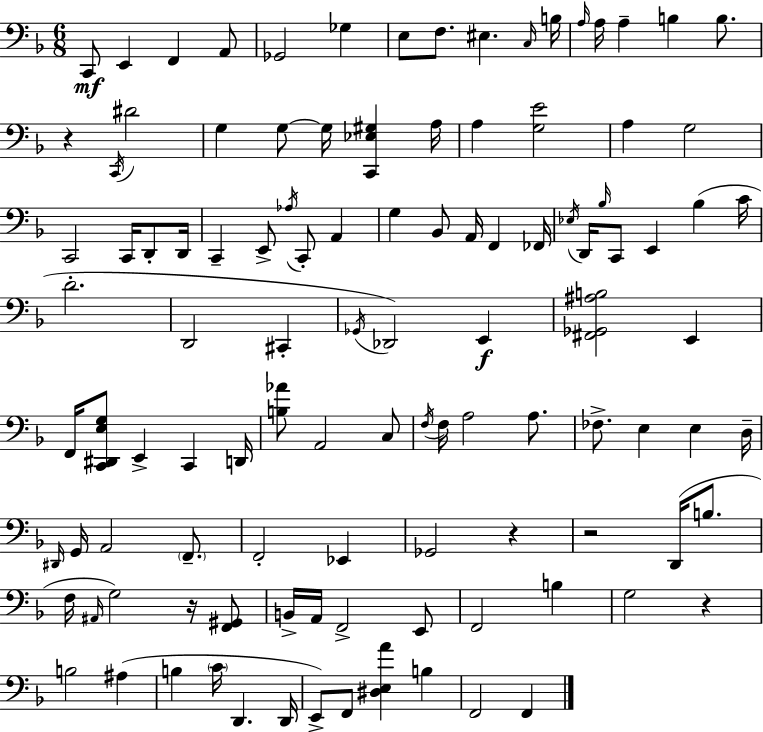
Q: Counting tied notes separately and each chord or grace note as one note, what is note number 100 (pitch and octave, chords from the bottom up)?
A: F2